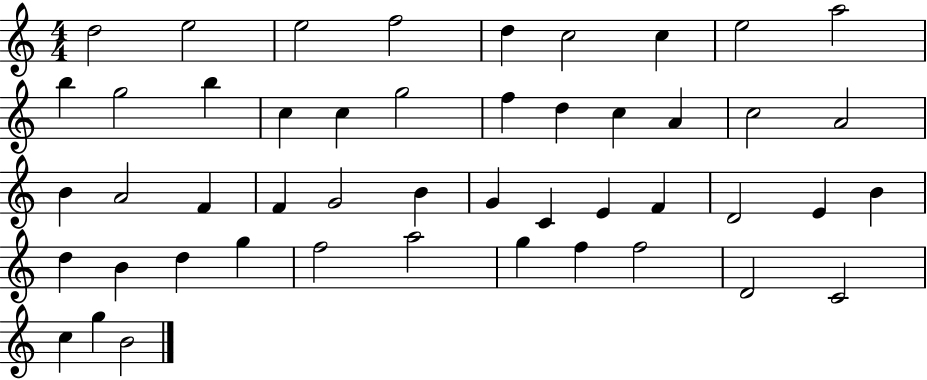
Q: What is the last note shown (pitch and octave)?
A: B4